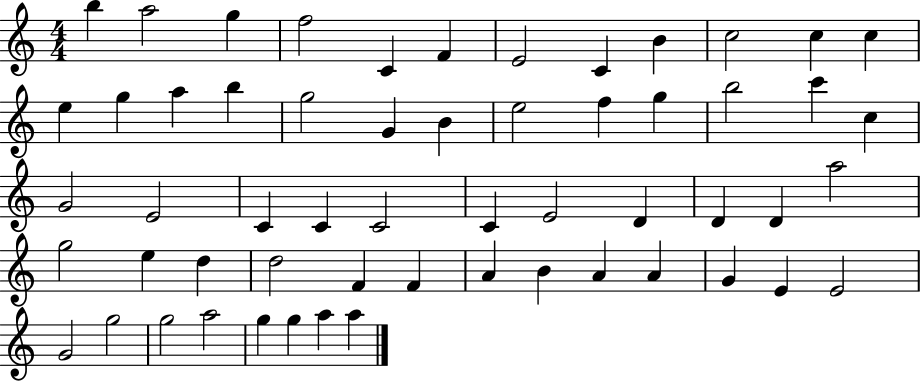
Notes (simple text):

B5/q A5/h G5/q F5/h C4/q F4/q E4/h C4/q B4/q C5/h C5/q C5/q E5/q G5/q A5/q B5/q G5/h G4/q B4/q E5/h F5/q G5/q B5/h C6/q C5/q G4/h E4/h C4/q C4/q C4/h C4/q E4/h D4/q D4/q D4/q A5/h G5/h E5/q D5/q D5/h F4/q F4/q A4/q B4/q A4/q A4/q G4/q E4/q E4/h G4/h G5/h G5/h A5/h G5/q G5/q A5/q A5/q